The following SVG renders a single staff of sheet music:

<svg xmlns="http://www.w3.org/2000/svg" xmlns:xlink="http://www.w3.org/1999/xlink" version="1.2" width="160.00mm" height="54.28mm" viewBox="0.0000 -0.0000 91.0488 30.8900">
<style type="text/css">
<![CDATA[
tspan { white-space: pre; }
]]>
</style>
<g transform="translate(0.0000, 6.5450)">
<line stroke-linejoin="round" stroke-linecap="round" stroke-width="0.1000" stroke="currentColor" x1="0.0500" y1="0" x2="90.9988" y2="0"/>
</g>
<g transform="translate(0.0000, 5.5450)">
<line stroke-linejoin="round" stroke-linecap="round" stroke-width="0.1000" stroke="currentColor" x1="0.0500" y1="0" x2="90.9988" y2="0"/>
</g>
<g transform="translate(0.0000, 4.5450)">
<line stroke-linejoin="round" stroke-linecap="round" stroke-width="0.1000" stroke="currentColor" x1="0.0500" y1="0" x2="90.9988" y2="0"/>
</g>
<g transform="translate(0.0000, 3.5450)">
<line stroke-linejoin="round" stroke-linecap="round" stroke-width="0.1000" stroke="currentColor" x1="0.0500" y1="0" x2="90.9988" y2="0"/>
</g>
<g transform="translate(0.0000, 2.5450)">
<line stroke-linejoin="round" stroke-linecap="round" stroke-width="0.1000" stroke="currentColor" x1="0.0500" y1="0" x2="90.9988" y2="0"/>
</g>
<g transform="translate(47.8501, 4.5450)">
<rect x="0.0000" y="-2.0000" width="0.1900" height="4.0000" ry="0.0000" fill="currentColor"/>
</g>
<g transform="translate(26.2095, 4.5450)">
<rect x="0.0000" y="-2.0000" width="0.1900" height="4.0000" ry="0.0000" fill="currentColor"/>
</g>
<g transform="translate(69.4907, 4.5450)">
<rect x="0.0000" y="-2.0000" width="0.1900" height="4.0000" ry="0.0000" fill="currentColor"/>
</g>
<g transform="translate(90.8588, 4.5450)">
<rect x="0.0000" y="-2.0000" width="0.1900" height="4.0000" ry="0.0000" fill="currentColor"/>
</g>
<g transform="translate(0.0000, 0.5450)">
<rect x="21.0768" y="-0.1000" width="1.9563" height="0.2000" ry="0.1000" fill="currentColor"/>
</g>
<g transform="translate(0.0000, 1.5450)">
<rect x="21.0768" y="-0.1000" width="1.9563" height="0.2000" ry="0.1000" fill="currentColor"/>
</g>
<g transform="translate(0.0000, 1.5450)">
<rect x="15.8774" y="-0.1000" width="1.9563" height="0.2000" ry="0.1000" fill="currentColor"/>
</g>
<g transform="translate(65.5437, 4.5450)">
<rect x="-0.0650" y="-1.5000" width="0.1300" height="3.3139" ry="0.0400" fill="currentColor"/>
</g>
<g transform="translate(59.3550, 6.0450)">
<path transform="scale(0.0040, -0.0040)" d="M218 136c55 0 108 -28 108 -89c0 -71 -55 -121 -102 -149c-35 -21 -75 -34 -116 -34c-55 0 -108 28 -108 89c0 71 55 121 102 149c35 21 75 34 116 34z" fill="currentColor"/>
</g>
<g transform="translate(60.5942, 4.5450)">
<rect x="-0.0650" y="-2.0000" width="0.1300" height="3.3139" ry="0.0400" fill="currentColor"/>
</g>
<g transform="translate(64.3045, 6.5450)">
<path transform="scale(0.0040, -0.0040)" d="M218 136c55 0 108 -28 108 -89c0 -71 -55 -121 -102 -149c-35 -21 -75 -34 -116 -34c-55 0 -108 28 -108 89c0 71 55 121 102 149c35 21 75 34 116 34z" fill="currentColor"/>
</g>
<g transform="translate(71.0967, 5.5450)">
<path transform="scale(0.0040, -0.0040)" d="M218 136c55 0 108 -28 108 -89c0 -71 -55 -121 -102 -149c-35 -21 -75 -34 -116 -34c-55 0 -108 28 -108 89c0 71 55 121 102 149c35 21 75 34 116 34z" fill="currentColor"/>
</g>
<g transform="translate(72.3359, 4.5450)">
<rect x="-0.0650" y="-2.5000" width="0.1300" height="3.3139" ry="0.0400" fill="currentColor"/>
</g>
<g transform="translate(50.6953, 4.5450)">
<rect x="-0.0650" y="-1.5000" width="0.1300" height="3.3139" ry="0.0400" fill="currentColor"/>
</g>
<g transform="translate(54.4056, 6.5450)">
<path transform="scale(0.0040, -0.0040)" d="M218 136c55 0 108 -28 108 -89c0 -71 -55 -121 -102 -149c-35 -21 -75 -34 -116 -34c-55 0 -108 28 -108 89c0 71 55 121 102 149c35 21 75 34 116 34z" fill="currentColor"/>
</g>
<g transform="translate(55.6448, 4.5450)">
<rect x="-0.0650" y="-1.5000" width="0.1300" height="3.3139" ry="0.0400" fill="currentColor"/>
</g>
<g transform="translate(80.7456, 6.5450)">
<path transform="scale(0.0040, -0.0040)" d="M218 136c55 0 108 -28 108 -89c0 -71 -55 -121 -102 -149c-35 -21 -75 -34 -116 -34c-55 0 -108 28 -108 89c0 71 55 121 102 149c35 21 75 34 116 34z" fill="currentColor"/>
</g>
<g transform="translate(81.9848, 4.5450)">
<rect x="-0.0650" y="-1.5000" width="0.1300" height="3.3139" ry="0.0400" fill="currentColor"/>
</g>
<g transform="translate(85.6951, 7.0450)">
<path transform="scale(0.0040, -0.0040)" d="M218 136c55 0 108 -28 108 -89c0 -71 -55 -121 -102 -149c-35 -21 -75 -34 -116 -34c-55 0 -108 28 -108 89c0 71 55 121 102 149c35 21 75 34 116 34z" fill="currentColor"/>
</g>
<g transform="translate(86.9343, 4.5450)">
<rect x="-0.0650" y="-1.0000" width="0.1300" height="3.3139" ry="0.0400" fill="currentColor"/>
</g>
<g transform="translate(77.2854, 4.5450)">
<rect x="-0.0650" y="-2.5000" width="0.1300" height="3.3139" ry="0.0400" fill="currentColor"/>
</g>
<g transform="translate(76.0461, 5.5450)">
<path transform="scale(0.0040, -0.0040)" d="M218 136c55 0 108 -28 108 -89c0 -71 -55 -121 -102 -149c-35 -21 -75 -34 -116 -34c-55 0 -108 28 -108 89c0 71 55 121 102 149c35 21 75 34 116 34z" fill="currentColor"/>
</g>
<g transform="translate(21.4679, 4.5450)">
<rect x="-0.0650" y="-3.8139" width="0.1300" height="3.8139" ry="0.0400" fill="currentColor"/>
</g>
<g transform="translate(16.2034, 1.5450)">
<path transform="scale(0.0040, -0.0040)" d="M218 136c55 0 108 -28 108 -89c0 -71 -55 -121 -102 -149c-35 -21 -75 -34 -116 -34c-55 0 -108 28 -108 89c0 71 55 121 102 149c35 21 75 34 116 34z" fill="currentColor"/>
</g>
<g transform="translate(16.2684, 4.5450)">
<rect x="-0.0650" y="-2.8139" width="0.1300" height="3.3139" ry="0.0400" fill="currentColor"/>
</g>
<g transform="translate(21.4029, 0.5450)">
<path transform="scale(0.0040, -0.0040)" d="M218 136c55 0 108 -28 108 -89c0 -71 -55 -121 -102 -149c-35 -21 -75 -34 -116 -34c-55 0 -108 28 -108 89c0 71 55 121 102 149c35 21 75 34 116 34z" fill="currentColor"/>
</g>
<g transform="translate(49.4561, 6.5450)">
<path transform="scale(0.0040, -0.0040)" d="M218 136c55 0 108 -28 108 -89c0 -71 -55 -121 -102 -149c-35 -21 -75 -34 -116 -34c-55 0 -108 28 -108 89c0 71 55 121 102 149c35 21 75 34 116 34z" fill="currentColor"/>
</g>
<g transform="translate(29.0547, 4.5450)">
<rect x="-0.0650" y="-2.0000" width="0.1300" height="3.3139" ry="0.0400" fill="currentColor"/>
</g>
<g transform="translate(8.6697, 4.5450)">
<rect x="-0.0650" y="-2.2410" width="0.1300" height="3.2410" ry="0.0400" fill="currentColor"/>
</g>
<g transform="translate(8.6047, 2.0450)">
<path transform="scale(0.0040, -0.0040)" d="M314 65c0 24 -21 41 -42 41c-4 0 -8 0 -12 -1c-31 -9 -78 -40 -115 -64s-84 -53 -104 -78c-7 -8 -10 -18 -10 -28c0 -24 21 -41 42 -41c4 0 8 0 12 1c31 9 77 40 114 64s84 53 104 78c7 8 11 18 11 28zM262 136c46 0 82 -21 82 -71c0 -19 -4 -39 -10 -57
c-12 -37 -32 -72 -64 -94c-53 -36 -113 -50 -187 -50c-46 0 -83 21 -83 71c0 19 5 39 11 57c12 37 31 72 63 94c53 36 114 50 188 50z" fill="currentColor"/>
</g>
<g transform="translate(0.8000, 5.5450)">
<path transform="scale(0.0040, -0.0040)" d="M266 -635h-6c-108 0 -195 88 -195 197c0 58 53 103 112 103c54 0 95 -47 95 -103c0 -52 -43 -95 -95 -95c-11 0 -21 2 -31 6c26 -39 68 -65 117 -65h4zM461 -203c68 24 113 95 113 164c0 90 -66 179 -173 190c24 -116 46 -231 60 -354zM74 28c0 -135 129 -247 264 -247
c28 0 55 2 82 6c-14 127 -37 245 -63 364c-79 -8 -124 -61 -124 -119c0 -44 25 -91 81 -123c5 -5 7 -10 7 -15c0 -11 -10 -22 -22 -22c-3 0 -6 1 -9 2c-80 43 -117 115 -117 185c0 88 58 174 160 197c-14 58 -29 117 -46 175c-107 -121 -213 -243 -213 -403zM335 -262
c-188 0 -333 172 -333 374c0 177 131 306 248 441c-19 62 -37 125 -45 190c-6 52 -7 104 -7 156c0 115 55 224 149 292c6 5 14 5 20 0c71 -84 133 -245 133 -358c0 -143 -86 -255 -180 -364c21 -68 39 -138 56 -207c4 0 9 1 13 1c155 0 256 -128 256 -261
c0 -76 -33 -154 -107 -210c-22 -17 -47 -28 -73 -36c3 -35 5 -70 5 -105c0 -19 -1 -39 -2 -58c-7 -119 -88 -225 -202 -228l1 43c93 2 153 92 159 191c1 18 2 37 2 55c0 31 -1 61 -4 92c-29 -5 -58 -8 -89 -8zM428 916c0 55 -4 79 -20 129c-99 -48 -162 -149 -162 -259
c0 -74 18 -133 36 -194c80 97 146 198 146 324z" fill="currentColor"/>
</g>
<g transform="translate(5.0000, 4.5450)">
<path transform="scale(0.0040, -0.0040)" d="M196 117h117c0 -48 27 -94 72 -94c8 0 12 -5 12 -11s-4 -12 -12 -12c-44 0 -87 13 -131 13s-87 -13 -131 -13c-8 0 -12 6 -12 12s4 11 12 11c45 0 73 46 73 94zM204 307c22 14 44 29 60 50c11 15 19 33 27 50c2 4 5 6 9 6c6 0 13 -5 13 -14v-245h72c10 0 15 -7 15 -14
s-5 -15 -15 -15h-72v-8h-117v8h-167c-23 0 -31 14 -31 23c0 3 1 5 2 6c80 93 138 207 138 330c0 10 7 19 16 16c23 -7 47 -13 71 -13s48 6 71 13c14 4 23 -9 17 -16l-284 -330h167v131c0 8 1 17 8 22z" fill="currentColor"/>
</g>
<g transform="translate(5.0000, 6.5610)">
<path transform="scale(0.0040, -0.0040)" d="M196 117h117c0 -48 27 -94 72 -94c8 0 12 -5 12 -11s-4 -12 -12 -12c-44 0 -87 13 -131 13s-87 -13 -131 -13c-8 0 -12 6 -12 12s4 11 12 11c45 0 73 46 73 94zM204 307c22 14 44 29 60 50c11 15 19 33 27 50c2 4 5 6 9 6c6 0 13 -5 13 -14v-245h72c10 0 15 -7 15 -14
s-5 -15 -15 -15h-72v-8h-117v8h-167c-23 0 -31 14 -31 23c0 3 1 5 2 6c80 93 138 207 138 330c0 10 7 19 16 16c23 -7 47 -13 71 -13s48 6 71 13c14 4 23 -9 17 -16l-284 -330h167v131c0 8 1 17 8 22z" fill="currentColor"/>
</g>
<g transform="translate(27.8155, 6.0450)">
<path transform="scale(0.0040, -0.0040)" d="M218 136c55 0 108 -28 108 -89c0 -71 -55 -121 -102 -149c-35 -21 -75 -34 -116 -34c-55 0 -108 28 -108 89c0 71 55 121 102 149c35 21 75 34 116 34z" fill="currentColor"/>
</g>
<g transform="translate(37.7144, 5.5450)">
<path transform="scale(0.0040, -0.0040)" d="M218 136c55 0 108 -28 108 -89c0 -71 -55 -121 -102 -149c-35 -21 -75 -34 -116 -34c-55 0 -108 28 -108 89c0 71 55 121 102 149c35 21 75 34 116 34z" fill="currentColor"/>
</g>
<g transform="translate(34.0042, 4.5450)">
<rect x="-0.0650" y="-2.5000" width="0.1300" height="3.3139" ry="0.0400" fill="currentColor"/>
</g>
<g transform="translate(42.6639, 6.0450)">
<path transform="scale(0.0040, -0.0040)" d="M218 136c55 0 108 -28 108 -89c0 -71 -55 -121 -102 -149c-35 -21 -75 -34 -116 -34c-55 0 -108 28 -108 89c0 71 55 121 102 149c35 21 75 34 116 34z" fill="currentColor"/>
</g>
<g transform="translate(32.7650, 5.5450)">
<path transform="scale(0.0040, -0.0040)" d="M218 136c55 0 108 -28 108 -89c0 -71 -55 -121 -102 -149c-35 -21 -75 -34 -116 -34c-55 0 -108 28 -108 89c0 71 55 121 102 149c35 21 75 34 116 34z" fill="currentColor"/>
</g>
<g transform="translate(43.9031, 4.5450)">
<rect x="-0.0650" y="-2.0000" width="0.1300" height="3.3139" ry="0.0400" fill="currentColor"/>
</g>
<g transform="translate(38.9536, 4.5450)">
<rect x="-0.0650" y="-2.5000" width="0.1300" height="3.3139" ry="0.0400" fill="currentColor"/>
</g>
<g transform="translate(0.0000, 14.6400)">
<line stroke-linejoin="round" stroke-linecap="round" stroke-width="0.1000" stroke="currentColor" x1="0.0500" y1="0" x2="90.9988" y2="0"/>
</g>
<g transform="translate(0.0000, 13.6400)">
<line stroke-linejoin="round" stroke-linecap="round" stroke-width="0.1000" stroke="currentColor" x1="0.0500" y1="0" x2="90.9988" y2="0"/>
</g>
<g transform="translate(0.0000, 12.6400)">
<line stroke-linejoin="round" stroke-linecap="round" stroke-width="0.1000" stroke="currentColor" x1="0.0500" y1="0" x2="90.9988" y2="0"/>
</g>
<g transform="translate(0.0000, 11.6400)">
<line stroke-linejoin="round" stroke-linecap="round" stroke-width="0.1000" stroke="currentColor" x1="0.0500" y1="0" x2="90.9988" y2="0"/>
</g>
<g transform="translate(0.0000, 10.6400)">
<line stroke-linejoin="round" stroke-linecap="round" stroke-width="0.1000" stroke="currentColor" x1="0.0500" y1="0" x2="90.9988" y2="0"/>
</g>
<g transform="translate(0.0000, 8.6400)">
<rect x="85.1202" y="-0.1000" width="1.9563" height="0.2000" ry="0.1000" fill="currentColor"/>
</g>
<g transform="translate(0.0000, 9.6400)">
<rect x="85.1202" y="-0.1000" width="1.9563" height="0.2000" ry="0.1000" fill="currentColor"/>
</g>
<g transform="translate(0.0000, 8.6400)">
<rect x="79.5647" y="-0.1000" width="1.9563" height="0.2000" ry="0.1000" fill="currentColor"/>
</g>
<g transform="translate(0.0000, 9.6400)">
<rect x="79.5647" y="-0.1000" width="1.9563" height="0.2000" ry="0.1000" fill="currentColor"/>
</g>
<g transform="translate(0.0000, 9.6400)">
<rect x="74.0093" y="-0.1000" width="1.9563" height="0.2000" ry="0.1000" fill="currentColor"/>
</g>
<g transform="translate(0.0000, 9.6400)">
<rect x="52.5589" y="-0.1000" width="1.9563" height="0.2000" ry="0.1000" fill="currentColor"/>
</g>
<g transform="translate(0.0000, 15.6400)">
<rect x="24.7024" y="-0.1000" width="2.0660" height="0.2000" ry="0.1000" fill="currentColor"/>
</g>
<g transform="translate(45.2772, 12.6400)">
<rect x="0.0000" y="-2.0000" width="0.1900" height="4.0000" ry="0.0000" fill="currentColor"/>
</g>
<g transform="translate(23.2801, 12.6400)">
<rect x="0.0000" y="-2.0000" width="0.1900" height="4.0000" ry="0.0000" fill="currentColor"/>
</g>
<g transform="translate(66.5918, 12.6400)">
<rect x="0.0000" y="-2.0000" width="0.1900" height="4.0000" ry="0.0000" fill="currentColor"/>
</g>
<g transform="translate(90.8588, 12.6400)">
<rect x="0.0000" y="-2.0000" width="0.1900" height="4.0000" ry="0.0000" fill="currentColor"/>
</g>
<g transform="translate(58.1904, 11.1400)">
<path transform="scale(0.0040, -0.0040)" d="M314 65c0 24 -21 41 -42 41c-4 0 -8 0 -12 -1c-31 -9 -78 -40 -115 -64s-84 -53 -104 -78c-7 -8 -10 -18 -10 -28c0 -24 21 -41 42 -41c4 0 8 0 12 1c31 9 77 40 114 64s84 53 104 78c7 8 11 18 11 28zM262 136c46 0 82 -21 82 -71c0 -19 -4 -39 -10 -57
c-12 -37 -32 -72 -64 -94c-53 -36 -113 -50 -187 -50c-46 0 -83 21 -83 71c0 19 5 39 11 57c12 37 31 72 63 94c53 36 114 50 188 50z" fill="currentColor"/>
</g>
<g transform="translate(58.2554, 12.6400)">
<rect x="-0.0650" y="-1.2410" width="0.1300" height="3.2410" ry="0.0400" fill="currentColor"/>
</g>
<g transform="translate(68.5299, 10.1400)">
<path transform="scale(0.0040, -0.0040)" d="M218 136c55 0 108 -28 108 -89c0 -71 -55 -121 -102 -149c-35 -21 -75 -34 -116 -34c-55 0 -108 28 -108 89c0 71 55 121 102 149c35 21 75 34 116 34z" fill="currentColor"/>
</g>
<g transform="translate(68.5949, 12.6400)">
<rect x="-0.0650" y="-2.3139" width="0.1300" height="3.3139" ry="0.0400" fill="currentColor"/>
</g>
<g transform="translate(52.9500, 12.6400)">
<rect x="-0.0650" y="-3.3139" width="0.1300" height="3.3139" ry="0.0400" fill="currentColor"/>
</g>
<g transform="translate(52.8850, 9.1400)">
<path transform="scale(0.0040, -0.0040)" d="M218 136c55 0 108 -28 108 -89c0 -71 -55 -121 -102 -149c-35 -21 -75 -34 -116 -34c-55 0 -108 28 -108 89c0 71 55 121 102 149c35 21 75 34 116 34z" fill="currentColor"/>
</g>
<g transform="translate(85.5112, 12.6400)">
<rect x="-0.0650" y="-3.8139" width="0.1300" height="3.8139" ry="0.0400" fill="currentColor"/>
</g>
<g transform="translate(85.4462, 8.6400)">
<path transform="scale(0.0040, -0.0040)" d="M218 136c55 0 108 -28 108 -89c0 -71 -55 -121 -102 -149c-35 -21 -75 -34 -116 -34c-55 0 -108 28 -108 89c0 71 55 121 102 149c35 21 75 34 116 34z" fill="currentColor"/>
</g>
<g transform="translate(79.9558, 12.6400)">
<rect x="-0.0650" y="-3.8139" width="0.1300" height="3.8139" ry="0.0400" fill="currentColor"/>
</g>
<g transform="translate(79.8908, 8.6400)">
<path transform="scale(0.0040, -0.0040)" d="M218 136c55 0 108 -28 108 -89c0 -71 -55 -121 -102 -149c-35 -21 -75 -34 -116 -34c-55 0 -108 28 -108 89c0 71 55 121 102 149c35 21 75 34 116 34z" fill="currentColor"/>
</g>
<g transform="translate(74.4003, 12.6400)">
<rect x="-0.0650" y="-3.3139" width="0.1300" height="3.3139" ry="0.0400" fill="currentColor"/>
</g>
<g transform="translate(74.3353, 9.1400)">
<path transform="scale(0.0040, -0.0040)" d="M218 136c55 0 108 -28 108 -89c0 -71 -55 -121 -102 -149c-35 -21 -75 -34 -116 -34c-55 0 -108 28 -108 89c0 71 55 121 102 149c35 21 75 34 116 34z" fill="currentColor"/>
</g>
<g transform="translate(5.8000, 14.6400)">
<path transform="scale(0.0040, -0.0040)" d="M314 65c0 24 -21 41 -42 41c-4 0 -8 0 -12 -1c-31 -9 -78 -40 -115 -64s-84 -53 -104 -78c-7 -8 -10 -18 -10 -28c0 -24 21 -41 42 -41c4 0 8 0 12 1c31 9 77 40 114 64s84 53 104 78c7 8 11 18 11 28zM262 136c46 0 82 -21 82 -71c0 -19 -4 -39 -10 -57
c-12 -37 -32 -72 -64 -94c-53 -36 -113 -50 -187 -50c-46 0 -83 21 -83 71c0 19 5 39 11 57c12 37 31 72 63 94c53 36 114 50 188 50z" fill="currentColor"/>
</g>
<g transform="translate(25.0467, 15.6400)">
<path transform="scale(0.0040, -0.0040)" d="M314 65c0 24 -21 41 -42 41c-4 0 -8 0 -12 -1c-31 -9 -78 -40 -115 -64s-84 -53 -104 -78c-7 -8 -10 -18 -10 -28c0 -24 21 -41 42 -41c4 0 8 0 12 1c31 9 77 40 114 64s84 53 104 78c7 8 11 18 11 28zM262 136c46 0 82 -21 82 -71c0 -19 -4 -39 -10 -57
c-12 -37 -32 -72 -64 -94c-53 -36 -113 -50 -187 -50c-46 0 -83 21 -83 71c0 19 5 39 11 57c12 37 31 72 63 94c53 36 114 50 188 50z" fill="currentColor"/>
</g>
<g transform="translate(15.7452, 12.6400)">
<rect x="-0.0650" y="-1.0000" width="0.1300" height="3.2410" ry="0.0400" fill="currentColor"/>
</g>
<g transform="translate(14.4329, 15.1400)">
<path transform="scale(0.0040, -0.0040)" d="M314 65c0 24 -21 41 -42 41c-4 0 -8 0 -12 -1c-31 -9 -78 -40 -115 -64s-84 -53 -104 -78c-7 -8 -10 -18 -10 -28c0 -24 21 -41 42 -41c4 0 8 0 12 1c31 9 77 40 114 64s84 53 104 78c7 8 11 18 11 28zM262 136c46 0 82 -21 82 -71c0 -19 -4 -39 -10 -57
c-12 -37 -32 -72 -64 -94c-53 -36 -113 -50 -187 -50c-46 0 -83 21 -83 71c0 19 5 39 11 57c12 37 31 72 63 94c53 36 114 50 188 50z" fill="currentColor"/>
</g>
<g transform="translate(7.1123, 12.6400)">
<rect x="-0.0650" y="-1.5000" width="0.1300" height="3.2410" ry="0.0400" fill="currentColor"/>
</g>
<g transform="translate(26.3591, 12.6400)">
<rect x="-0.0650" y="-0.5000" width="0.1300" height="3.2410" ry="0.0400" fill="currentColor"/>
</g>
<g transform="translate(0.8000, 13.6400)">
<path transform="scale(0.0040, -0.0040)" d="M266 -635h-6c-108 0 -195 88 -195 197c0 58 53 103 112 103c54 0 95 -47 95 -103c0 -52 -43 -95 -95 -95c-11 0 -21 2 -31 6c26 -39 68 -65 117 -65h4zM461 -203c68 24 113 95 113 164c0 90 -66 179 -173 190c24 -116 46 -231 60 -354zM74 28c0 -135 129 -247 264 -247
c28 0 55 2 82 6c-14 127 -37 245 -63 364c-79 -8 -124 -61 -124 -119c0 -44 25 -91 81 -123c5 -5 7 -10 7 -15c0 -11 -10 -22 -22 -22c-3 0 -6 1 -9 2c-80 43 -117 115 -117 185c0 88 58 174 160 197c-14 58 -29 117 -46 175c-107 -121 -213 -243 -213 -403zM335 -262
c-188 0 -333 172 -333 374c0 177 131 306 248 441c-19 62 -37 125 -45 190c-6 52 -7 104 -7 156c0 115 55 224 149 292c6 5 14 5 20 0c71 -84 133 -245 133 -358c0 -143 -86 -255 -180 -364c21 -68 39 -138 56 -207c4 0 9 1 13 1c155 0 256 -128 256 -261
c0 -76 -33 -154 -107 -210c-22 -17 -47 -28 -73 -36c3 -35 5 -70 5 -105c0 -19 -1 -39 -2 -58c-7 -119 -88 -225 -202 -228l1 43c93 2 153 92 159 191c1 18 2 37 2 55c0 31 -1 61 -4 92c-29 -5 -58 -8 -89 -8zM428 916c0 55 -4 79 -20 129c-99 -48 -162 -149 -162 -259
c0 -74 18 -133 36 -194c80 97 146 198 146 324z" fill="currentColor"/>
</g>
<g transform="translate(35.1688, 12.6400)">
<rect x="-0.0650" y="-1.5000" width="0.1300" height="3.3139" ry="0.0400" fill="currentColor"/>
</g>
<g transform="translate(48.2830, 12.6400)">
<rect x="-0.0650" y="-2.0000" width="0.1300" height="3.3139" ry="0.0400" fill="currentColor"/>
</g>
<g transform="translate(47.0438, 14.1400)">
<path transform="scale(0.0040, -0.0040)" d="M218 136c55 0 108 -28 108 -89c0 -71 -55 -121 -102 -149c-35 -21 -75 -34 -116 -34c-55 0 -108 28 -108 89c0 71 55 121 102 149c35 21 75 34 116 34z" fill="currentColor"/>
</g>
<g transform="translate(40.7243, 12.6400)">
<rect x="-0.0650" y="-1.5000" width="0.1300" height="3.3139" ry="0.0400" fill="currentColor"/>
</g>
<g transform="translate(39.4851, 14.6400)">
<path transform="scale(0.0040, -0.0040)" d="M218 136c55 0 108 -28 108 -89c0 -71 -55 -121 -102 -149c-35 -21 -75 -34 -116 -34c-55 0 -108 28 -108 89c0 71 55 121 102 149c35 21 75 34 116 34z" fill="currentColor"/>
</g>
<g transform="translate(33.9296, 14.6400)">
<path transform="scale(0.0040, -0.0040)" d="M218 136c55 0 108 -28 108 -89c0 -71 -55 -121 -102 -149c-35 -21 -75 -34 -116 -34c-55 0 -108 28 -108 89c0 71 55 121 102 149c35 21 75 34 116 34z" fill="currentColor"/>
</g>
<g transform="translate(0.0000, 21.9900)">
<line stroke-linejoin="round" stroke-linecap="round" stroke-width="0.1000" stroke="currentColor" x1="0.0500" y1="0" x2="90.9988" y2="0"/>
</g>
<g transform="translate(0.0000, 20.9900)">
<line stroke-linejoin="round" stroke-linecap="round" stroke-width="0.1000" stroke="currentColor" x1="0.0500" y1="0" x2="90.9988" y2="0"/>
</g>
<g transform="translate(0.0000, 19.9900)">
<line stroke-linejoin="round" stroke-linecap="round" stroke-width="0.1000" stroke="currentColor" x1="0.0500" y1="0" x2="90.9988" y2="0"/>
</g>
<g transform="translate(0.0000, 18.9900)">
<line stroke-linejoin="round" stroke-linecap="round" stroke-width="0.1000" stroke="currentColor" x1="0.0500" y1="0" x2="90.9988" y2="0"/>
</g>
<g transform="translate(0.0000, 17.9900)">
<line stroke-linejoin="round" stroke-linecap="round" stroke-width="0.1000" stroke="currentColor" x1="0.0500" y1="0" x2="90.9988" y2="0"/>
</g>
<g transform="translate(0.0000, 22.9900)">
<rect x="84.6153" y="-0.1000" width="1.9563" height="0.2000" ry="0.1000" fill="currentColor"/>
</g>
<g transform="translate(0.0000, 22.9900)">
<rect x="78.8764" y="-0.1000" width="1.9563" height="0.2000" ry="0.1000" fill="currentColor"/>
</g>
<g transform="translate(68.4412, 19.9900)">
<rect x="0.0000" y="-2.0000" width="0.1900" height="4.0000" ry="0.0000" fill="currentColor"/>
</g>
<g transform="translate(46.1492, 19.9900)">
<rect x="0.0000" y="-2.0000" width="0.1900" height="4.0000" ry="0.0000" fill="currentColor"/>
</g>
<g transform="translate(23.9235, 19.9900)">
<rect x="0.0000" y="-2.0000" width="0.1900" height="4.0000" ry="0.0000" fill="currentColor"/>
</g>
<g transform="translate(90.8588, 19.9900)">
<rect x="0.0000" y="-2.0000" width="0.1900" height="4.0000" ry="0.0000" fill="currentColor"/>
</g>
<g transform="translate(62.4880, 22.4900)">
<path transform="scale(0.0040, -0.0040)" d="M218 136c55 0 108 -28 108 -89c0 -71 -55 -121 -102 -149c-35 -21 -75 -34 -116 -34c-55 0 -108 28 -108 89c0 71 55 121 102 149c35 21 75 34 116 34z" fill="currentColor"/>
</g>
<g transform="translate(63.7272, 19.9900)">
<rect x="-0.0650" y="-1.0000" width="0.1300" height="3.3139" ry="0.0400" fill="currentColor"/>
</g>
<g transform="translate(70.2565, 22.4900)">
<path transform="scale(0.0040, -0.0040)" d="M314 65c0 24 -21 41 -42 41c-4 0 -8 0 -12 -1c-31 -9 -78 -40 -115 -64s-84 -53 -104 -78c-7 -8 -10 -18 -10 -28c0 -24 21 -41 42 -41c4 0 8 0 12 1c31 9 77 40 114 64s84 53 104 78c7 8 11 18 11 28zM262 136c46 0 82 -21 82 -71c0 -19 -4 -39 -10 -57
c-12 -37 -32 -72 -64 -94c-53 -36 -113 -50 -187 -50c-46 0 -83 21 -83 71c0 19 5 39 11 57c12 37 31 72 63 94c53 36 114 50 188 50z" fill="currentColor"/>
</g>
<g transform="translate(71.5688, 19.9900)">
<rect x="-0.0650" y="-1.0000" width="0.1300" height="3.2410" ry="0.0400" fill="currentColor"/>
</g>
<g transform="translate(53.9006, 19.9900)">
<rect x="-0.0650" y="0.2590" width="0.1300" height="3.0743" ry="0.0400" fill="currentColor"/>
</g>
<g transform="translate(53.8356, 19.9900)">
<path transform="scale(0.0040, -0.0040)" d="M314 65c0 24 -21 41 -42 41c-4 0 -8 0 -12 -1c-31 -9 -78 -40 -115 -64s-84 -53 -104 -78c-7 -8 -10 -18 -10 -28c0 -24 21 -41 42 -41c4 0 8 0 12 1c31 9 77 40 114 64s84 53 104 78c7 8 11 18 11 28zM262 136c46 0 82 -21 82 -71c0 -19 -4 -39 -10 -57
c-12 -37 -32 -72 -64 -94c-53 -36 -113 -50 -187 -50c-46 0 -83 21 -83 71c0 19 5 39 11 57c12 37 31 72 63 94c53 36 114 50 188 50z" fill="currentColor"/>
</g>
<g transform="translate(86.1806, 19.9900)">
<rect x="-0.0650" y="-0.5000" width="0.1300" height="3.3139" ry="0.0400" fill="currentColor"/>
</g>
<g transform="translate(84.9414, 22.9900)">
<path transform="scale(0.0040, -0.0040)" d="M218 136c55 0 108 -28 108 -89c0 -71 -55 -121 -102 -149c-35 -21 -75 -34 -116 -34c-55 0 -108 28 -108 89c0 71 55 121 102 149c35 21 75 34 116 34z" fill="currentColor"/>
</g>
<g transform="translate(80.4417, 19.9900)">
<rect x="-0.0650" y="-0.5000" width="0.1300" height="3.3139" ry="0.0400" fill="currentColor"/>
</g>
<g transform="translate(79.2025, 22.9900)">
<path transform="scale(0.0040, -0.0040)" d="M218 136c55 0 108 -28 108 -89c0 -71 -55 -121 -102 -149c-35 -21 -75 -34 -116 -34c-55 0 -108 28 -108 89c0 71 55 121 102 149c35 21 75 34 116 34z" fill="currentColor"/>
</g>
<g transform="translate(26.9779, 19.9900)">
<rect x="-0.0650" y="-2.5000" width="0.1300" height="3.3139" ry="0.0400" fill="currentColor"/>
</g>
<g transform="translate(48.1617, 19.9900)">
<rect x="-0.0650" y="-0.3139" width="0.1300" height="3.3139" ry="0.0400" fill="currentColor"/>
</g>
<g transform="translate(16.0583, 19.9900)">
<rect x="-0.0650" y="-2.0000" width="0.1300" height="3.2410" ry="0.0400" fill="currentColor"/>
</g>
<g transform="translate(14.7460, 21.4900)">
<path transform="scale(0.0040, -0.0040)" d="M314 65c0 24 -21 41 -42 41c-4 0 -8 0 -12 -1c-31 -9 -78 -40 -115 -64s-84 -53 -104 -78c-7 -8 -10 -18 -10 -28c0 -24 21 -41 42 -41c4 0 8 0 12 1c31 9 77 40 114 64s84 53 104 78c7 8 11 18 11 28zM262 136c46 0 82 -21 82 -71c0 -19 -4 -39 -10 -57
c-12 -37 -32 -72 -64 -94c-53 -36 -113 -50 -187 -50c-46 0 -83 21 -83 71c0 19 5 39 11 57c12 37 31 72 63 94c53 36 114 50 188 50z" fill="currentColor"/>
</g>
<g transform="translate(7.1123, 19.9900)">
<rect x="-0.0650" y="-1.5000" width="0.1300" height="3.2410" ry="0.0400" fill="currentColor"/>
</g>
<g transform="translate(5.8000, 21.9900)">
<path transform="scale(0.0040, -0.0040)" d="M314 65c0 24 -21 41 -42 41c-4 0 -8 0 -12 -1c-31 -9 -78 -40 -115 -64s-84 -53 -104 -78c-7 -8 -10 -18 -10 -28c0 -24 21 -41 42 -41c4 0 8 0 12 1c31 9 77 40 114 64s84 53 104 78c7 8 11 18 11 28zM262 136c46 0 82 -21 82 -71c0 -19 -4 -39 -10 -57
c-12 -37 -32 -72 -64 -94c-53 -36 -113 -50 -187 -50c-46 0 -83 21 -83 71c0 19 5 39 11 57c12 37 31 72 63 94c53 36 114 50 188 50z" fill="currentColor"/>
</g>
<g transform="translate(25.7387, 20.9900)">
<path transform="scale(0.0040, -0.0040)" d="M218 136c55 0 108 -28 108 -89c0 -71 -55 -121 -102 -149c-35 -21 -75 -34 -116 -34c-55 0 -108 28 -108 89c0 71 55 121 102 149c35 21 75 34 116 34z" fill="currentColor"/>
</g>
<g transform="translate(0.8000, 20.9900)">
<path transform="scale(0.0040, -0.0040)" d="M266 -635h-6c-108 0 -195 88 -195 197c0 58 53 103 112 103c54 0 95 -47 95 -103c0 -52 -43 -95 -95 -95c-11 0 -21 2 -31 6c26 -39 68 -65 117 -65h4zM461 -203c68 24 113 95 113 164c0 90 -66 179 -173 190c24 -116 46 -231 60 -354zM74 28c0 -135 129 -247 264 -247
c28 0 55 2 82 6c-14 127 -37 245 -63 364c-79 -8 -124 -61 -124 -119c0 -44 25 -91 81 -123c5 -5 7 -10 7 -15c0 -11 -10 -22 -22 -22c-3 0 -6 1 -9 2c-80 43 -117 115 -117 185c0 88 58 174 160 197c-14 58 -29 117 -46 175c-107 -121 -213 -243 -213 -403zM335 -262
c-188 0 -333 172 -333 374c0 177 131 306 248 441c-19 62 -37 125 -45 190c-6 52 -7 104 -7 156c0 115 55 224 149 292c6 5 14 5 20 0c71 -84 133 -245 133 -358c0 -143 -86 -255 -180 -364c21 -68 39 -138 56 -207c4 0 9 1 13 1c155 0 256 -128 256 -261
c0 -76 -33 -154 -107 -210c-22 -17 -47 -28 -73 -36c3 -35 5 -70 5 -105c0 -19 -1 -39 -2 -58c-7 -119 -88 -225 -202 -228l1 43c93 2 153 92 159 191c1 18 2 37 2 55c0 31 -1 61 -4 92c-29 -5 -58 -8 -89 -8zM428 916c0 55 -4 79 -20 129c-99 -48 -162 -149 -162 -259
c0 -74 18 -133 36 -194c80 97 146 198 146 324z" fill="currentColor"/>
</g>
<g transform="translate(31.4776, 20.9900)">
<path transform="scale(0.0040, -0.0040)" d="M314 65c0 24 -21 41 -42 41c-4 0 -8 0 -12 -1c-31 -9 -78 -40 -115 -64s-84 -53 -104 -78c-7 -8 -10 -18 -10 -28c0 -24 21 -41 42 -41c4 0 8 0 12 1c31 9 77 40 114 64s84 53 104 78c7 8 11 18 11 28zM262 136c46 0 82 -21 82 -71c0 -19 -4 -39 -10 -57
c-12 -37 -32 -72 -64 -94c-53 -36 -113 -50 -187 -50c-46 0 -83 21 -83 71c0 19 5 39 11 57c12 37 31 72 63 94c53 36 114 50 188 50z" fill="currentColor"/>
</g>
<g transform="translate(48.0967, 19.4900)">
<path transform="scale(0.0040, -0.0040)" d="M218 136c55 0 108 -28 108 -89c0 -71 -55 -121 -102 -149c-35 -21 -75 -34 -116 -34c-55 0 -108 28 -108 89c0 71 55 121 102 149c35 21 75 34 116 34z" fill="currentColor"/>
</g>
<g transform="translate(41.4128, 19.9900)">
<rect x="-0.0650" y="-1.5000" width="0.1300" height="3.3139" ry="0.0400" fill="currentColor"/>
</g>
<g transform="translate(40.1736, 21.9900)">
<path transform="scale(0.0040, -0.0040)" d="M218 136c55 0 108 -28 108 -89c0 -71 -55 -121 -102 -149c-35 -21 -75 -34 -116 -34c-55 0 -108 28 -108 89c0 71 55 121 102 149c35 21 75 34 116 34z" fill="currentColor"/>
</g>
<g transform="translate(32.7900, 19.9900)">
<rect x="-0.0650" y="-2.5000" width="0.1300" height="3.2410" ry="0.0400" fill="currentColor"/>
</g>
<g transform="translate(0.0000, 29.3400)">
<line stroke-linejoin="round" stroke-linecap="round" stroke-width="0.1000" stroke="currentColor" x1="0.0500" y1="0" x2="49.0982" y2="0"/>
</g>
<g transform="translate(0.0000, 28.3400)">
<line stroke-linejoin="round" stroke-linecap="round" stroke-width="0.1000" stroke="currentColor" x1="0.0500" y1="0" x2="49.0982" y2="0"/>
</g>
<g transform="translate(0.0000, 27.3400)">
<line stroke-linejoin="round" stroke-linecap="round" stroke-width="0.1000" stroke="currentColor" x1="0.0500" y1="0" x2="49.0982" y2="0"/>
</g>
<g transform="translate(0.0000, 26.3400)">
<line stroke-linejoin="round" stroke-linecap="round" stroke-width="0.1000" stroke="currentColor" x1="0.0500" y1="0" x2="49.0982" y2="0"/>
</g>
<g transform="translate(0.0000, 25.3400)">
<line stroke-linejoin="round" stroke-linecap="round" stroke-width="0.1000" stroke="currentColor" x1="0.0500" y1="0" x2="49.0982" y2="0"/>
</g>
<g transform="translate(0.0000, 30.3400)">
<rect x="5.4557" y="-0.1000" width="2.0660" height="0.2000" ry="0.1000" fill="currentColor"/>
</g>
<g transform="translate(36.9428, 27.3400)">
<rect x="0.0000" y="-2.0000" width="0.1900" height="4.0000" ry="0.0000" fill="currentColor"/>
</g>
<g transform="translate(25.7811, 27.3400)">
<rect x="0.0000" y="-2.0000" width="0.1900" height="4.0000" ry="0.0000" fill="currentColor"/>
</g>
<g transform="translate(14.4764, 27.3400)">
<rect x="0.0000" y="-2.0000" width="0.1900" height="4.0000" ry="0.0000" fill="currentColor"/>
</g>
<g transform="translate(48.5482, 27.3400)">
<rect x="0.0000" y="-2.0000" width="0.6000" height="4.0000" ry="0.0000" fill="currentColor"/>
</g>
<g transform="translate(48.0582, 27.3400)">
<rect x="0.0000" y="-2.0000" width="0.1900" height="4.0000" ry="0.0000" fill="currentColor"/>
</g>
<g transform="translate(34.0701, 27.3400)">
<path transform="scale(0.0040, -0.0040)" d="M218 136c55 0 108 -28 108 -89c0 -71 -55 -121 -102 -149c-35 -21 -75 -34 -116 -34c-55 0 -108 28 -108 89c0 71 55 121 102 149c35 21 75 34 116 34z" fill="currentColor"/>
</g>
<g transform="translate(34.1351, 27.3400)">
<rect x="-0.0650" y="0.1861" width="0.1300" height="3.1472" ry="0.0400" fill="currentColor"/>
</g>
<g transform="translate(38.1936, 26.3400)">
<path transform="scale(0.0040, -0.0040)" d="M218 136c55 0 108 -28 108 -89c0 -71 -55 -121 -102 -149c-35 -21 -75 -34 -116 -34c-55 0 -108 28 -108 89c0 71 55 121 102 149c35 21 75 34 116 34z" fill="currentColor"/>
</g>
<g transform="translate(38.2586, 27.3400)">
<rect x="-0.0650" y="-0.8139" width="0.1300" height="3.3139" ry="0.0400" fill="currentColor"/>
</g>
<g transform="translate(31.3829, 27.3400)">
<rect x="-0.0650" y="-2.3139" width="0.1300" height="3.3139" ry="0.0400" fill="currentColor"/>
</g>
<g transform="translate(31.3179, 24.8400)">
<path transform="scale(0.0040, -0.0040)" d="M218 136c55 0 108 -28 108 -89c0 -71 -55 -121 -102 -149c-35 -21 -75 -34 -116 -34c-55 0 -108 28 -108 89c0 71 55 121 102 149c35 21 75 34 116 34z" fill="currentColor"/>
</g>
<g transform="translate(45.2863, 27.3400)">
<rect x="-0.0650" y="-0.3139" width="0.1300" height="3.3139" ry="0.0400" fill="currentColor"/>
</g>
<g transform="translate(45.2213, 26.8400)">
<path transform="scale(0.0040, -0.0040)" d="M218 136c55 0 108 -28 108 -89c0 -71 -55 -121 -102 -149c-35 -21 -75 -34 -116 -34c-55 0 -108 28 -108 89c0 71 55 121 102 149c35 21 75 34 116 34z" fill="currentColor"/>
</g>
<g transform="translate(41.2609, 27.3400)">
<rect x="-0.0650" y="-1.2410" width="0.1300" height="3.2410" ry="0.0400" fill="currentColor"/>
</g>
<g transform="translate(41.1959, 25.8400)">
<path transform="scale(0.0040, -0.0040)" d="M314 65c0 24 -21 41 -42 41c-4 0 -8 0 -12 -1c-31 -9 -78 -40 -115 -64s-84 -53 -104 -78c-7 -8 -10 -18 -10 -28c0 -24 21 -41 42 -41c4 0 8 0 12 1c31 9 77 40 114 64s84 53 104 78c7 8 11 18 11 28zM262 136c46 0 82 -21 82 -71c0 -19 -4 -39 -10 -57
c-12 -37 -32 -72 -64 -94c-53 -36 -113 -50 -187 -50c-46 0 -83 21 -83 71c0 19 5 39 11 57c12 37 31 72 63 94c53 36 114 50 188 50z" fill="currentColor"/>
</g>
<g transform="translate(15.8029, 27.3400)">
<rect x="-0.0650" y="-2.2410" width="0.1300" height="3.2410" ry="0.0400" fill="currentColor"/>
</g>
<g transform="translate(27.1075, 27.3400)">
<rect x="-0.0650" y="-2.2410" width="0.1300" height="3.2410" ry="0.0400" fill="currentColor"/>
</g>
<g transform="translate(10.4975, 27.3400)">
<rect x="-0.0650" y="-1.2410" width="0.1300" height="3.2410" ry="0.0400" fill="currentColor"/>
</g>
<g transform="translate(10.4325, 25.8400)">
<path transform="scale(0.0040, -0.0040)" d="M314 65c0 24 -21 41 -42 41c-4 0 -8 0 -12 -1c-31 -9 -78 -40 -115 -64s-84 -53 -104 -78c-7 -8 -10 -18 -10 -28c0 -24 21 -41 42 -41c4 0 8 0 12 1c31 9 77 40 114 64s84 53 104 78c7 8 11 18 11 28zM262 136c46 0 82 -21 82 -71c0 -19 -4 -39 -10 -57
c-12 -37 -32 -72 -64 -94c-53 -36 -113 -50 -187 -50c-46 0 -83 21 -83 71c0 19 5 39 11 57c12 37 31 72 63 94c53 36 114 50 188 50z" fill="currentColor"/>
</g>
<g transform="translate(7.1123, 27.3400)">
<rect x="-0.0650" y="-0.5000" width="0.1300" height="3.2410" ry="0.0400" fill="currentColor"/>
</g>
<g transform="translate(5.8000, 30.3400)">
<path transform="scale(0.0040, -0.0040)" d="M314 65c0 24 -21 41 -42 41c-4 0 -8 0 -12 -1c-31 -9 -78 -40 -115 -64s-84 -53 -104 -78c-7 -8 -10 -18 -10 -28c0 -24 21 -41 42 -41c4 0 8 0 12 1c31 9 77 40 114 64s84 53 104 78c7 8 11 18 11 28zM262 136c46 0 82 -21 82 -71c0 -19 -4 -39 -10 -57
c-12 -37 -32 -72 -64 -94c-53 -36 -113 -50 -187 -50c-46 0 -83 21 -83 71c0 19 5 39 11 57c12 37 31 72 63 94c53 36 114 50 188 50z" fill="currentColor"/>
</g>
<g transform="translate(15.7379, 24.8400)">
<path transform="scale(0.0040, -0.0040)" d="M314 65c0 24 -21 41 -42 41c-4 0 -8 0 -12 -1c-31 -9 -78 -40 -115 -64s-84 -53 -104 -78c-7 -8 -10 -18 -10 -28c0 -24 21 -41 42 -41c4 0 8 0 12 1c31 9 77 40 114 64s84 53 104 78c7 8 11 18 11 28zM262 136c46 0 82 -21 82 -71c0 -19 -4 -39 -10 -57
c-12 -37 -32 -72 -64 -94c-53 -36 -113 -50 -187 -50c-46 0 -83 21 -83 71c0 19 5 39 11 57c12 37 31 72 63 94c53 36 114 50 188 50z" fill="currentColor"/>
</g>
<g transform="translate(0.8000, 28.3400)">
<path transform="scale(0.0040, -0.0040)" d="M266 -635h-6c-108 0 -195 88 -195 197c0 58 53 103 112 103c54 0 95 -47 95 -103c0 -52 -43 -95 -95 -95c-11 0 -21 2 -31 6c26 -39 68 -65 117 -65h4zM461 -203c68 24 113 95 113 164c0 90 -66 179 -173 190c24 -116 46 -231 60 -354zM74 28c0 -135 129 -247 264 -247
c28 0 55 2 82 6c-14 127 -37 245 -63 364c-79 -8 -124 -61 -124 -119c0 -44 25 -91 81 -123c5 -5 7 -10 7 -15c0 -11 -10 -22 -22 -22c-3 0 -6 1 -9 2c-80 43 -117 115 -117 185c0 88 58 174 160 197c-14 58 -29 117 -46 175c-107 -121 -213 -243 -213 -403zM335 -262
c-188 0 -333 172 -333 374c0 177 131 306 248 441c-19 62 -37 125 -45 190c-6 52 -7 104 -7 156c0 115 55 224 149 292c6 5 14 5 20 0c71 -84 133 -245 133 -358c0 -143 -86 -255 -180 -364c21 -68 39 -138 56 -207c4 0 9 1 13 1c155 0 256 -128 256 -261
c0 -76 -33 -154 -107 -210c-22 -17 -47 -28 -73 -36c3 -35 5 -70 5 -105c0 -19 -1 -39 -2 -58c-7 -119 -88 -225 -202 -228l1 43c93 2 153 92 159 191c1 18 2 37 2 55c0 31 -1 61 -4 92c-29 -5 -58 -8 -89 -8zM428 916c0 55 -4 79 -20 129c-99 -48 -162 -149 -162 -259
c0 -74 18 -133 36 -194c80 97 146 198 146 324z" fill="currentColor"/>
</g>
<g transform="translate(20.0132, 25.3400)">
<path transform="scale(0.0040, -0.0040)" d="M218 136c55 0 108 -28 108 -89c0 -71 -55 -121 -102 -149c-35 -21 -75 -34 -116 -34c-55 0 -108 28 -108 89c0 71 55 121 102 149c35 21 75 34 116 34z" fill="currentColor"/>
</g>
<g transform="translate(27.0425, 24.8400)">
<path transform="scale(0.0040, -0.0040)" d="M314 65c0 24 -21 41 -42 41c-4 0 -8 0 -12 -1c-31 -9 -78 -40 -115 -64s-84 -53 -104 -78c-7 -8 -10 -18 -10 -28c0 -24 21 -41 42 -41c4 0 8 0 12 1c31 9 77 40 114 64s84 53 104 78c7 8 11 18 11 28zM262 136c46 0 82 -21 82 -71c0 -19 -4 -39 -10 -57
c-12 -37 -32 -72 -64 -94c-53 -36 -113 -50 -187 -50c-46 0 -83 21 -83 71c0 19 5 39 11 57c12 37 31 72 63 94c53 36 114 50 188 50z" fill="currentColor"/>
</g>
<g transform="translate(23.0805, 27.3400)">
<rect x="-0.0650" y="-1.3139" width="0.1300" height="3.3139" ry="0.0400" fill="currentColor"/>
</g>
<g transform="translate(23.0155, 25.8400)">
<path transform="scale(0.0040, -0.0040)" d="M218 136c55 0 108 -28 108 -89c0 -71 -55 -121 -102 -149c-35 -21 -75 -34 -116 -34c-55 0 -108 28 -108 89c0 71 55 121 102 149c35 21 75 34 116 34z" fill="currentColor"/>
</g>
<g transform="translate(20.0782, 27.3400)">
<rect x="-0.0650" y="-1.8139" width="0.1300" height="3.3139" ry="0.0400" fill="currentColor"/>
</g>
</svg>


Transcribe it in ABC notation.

X:1
T:
M:4/4
L:1/8
K:C
g4 a2 c'2 | F2 G2 G2 F2 | E2 E2 F2 E2 | G2 G2 E2 D2 |
E4 D4 | C4 E2 E2 | F2 b2 e4 | g2 b2 c'2 c'2 |
E4 F4 | G2 G4 E2 | c2 B4 D2 | D4 C2 C2 |
C4 e4 | g4 f2 e2 | g4 g2 B2 | d2 e4 c2 |]